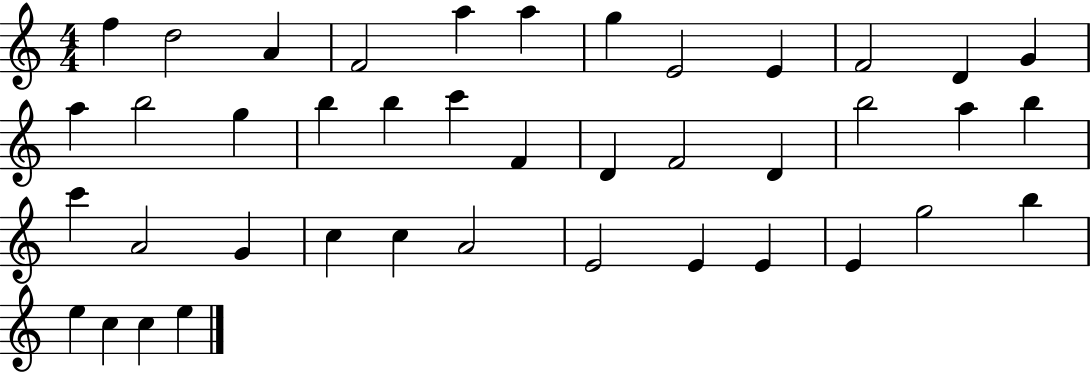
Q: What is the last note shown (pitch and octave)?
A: E5